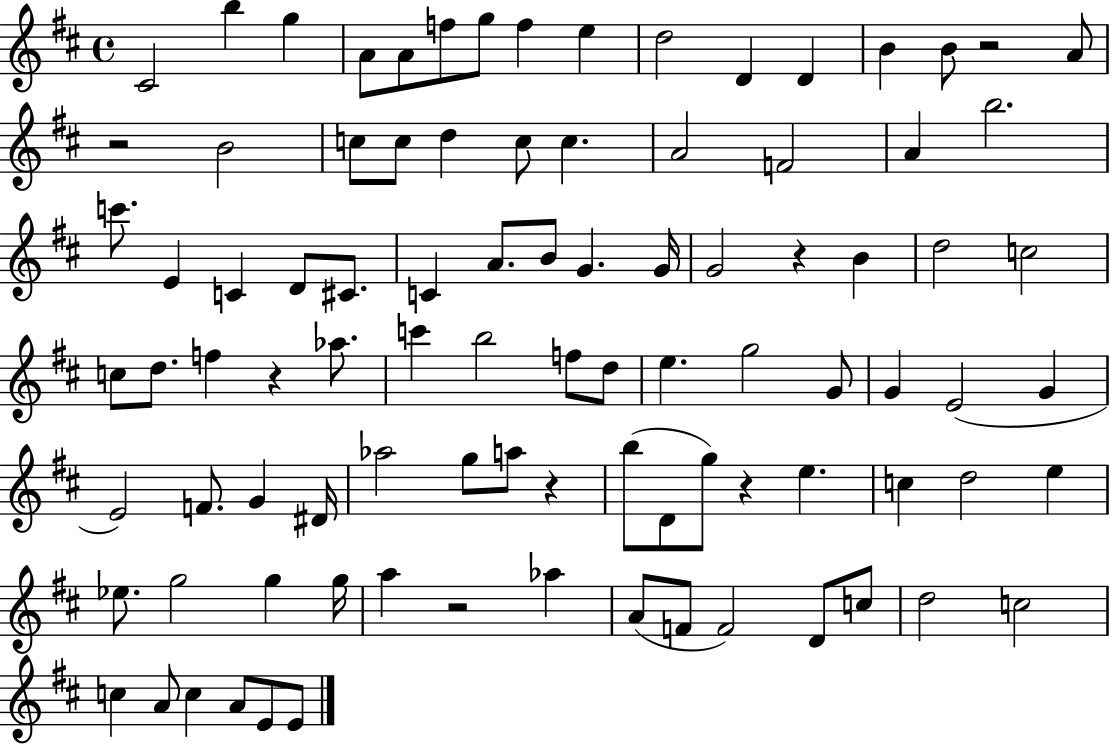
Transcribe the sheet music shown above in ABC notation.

X:1
T:
M:C
L:1/8
K:D
C4 b2 g2 | A A =f g =f2 e2 | d4 D2 D2 | B2 B z4 A |
z4 B4 | =c =c d2 =c =c3 | A4 =F4 | A2 b6 |
=c'3/2 E2 =C2 D ^C3/2 | =C2 A3/2 B G3 G/2 | G4 z2 B2 | d4 =c4 |
=c d3/2 =f2 z2 _a3/2 | =c'2 b4 =f d | e3 g4 G | G2 (E4 G2 |
E4) =F3/2 G2 ^D/2 | _a4 g =a z2 | (b D g) z2 e3 | =c2 d4 e2 |
_e3/2 g4 g2 g/2 | a2 z4 _a2 | (A =F =F4) D =c | d4 =c4 |
=c2 A =c2 A E E |]